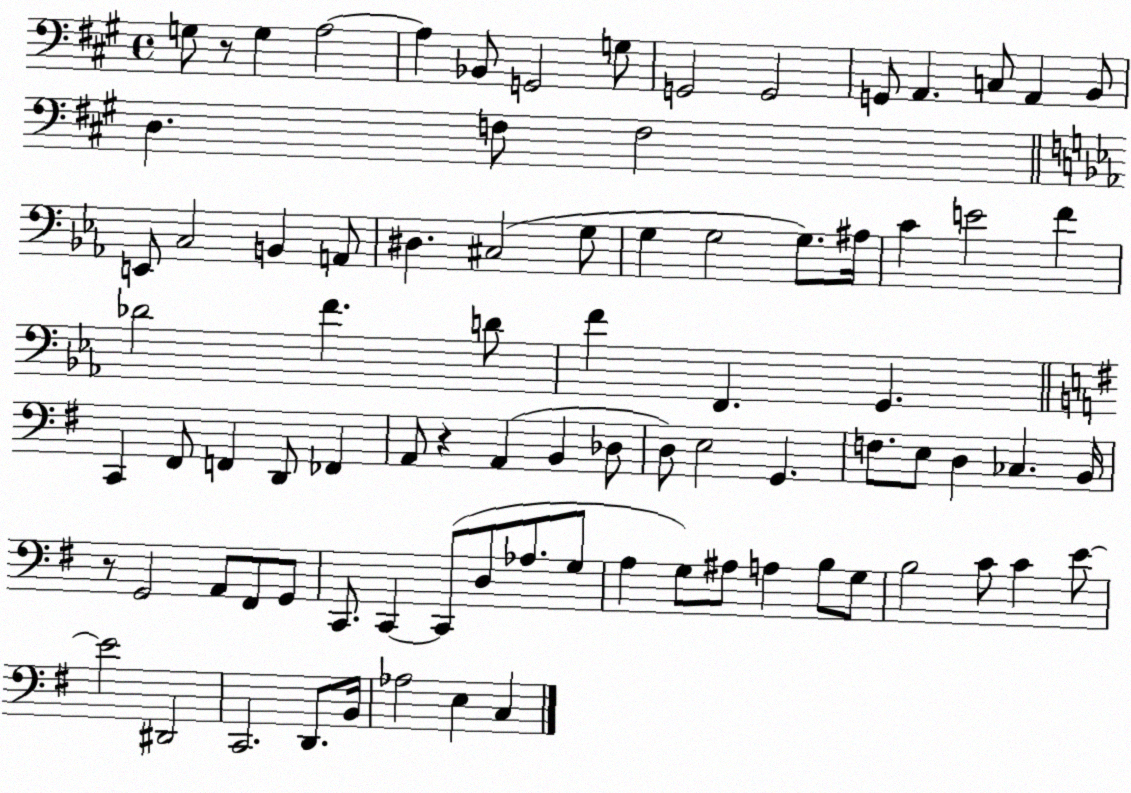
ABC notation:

X:1
T:
M:C
L:1/8
K:A clef=bass
=G, z =G,2 A,4- | A,2 _B,, =G,,4 =G, | =G,,4 =G,,4 | =G,, A,,3 =C, A,,2 B,, |
D,3 =F, =F,4 ||
K:Eb clef=bass
=E,, C,4 =B,,2 =A,, | ^D,3 (^C,4 G, | G,2 G,4 G,3/2) ^A,/2 | C2 =E4 F2 |
_D4 F3 =D | F2 F,,3 G,,3 ||
K:G clef=bass
C,,2 F,, =F,,2 D,, _F,,2 | A,, z2 (A,,2 B,,2 _D, | D,) E,4 G,,3 | =F,3/2 E, D,2 _C,3 B,,/2 |
z G,,4 A,, F,, G,, | C,,3/2 C,,2- (C,, D, _A,3/2 G, | A,2 G,) ^A, =A,2 B, G, | B,4 C C2 E- |
E4 ^D,,4 | C,,6 D,,3/2 B,,/2 | _A,4 E,2 C,2 |]